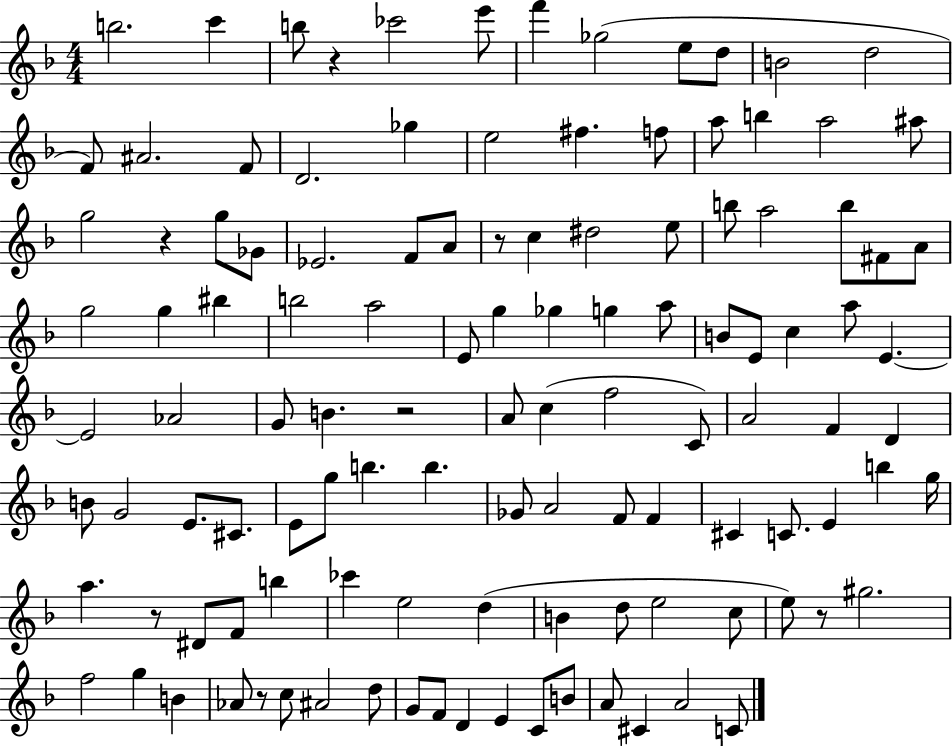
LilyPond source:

{
  \clef treble
  \numericTimeSignature
  \time 4/4
  \key f \major
  b''2. c'''4 | b''8 r4 ces'''2 e'''8 | f'''4 ges''2( e''8 d''8 | b'2 d''2 | \break f'8) ais'2. f'8 | d'2. ges''4 | e''2 fis''4. f''8 | a''8 b''4 a''2 ais''8 | \break g''2 r4 g''8 ges'8 | ees'2. f'8 a'8 | r8 c''4 dis''2 e''8 | b''8 a''2 b''8 fis'8 a'8 | \break g''2 g''4 bis''4 | b''2 a''2 | e'8 g''4 ges''4 g''4 a''8 | b'8 e'8 c''4 a''8 e'4.~ | \break e'2 aes'2 | g'8 b'4. r2 | a'8 c''4( f''2 c'8) | a'2 f'4 d'4 | \break b'8 g'2 e'8. cis'8. | e'8 g''8 b''4. b''4. | ges'8 a'2 f'8 f'4 | cis'4 c'8. e'4 b''4 g''16 | \break a''4. r8 dis'8 f'8 b''4 | ces'''4 e''2 d''4( | b'4 d''8 e''2 c''8 | e''8) r8 gis''2. | \break f''2 g''4 b'4 | aes'8 r8 c''8 ais'2 d''8 | g'8 f'8 d'4 e'4 c'8 b'8 | a'8 cis'4 a'2 c'8 | \break \bar "|."
}